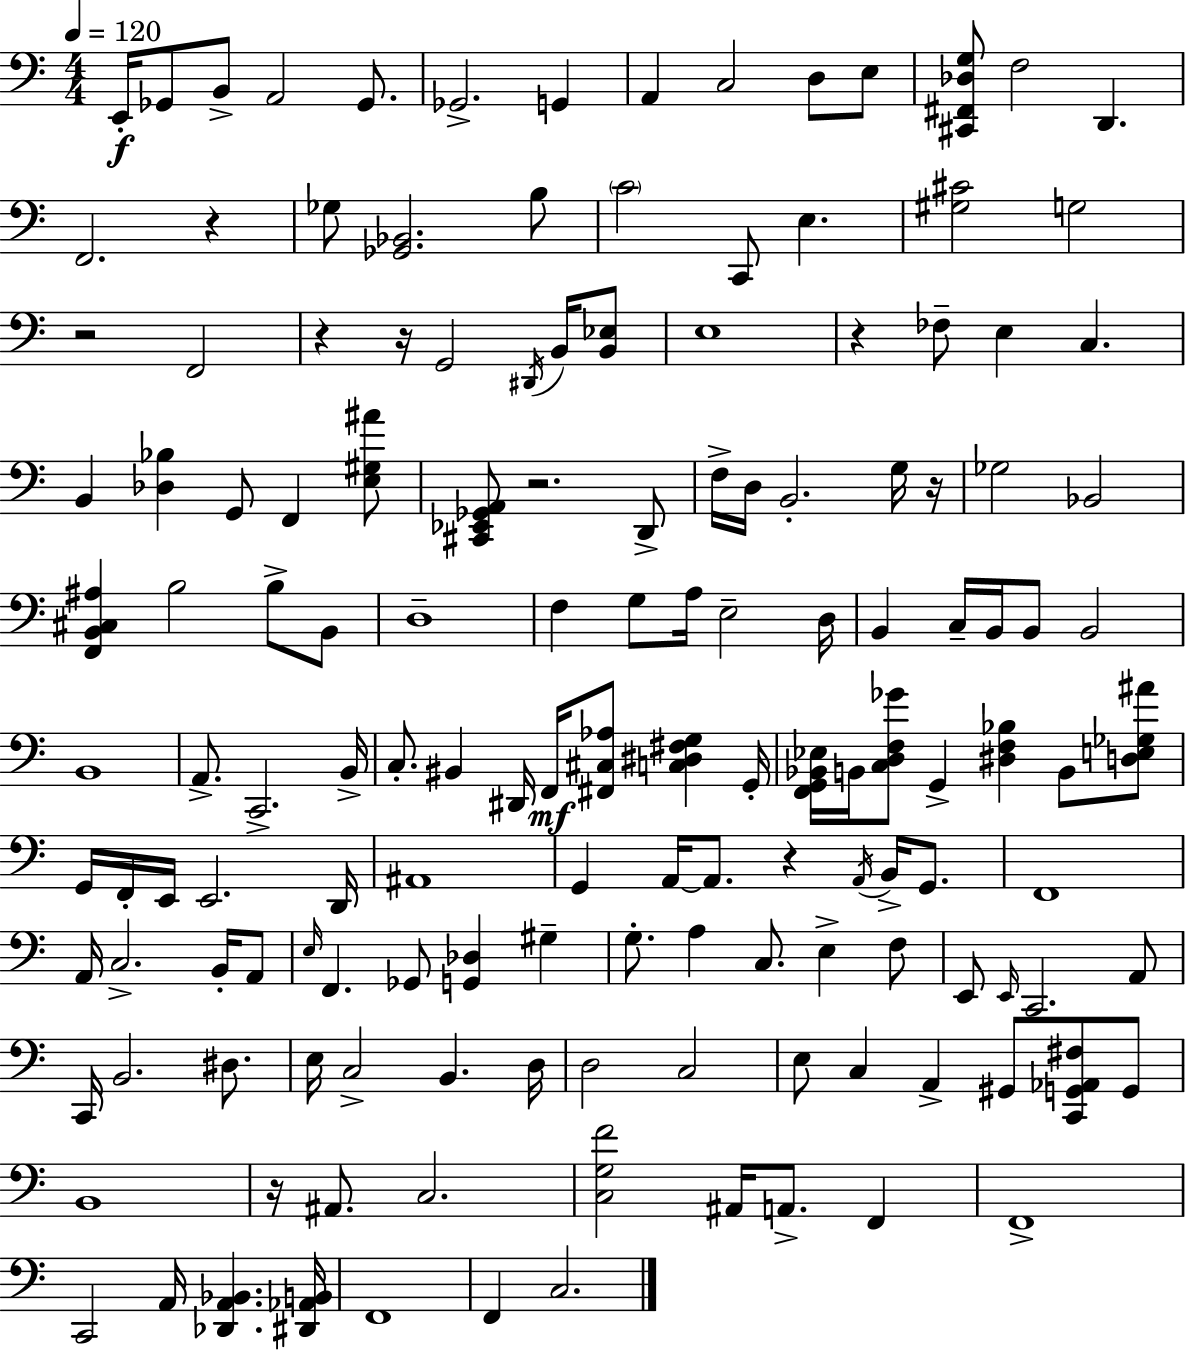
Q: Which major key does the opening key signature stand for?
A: C major